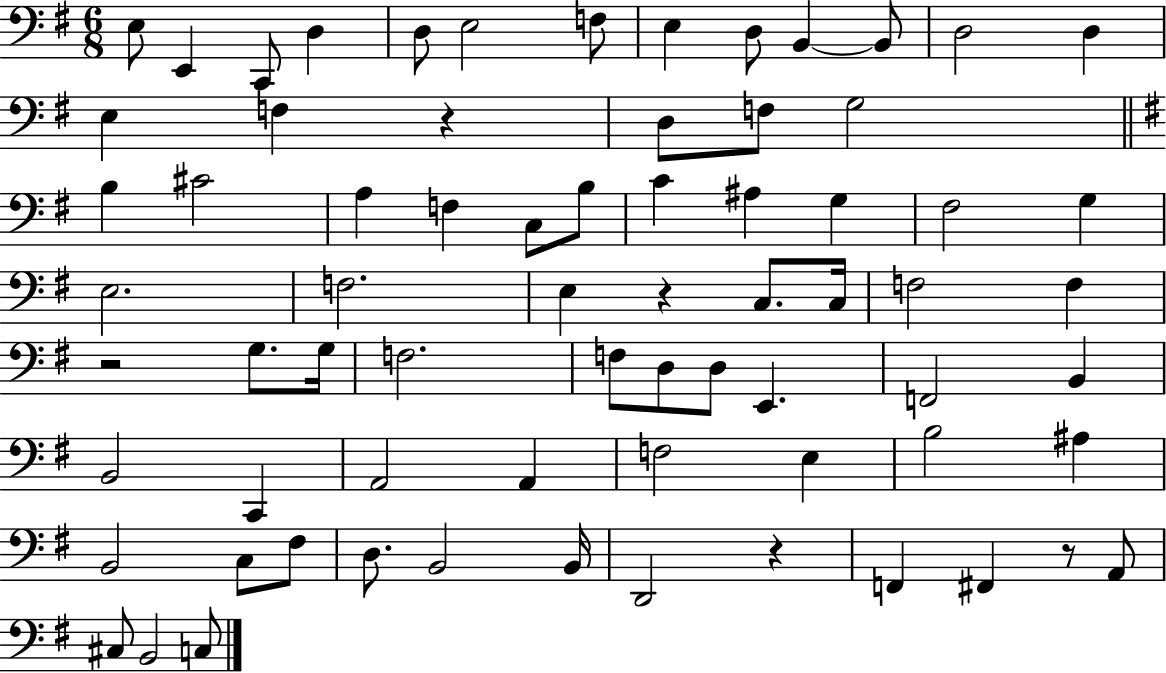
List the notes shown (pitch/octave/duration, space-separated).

E3/e E2/q C2/e D3/q D3/e E3/h F3/e E3/q D3/e B2/q B2/e D3/h D3/q E3/q F3/q R/q D3/e F3/e G3/h B3/q C#4/h A3/q F3/q C3/e B3/e C4/q A#3/q G3/q F#3/h G3/q E3/h. F3/h. E3/q R/q C3/e. C3/s F3/h F3/q R/h G3/e. G3/s F3/h. F3/e D3/e D3/e E2/q. F2/h B2/q B2/h C2/q A2/h A2/q F3/h E3/q B3/h A#3/q B2/h C3/e F#3/e D3/e. B2/h B2/s D2/h R/q F2/q F#2/q R/e A2/e C#3/e B2/h C3/e